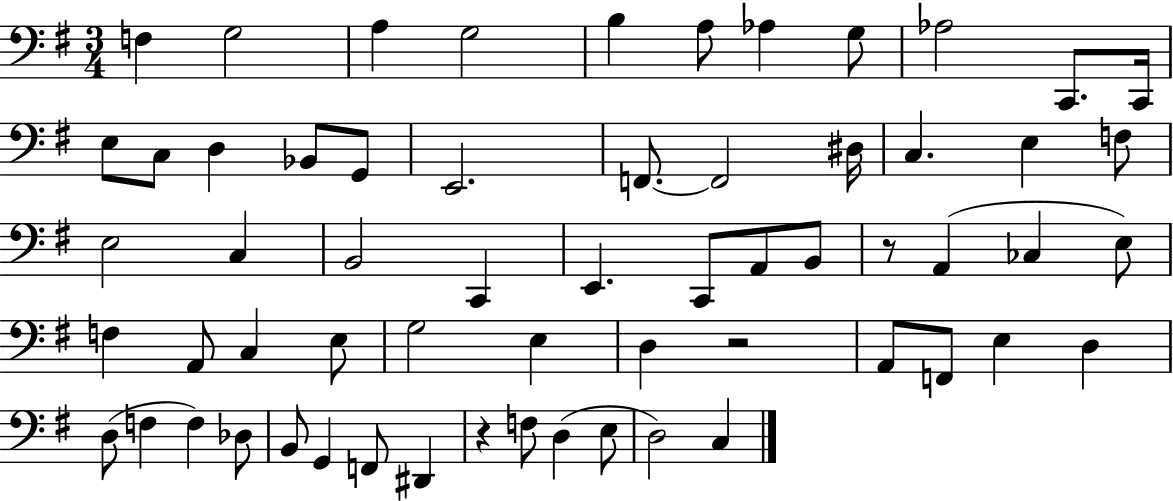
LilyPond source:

{
  \clef bass
  \numericTimeSignature
  \time 3/4
  \key g \major
  f4 g2 | a4 g2 | b4 a8 aes4 g8 | aes2 c,8. c,16 | \break e8 c8 d4 bes,8 g,8 | e,2. | f,8.~ f,2 dis16 | c4. e4 f8 | \break e2 c4 | b,2 c,4 | e,4. c,8 a,8 b,8 | r8 a,4( ces4 e8) | \break f4 a,8 c4 e8 | g2 e4 | d4 r2 | a,8 f,8 e4 d4 | \break d8( f4 f4) des8 | b,8 g,4 f,8 dis,4 | r4 f8 d4( e8 | d2) c4 | \break \bar "|."
}